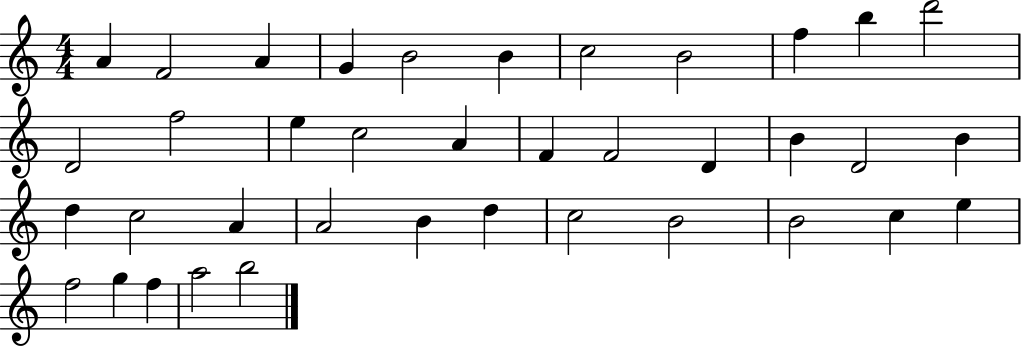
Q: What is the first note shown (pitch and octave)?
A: A4